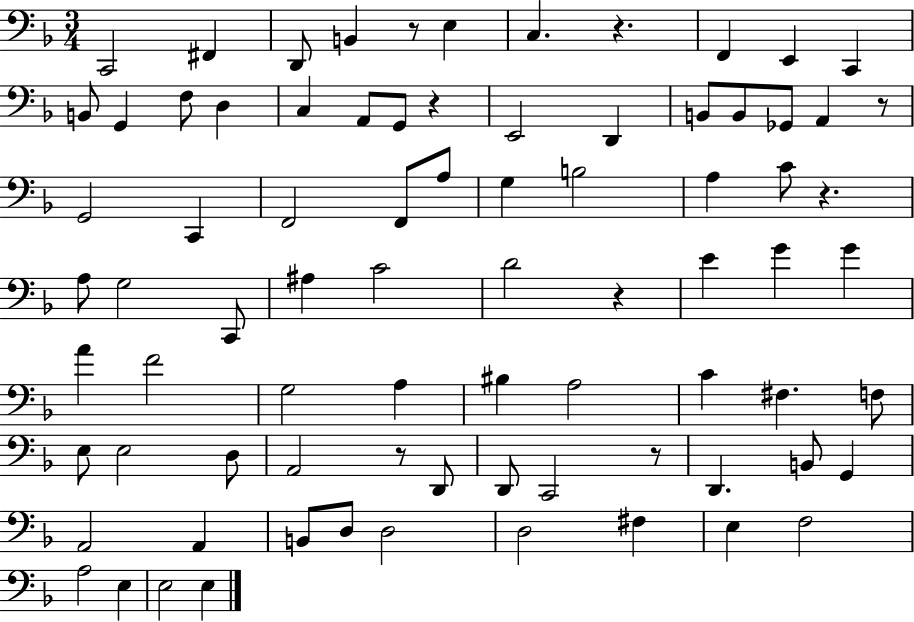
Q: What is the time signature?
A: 3/4